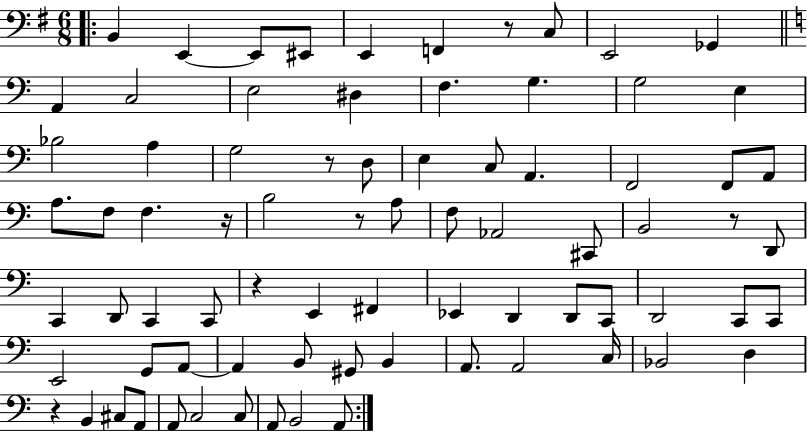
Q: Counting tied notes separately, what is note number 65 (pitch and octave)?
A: A2